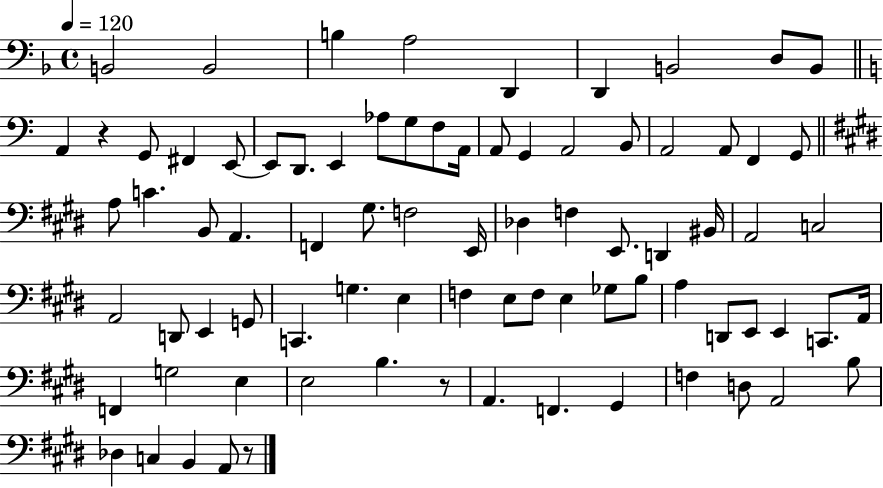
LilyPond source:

{
  \clef bass
  \time 4/4
  \defaultTimeSignature
  \key f \major
  \tempo 4 = 120
  b,2 b,2 | b4 a2 d,4 | d,4 b,2 d8 b,8 | \bar "||" \break \key c \major a,4 r4 g,8 fis,4 e,8~ | e,8 d,8. e,4 aes8 g8 f8 a,16 | a,8 g,4 a,2 b,8 | a,2 a,8 f,4 g,8 | \break \bar "||" \break \key e \major a8 c'4. b,8 a,4. | f,4 gis8. f2 e,16 | des4 f4 e,8. d,4 bis,16 | a,2 c2 | \break a,2 d,8 e,4 g,8 | c,4. g4. e4 | f4 e8 f8 e4 ges8 b8 | a4 d,8 e,8 e,4 c,8. a,16 | \break f,4 g2 e4 | e2 b4. r8 | a,4. f,4. gis,4 | f4 d8 a,2 b8 | \break des4 c4 b,4 a,8 r8 | \bar "|."
}